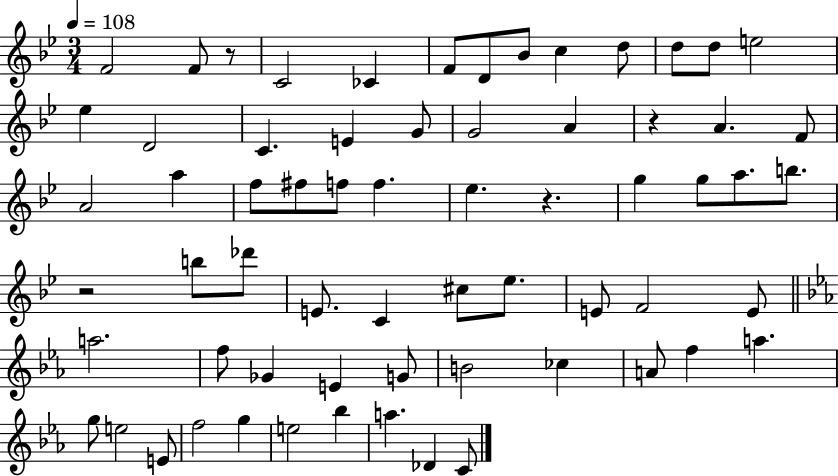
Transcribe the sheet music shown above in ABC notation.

X:1
T:
M:3/4
L:1/8
Q:1/4=108
K:Bb
F4 F z | C4 _C2 | F D B c2 d | d d =e4 |
e2 D4 | C3 =E2 G | G4 A2 | z2 A3 F |
A4 a2 | f ^f =f =f3 | e3 z3 | g2 g a3/2 =b3/2 |
z4 =b _d' | =E3/2 C2 ^c _e3/2 | =E F4 =E ||
K:Cm
=a6 | f _G2 =E2 =G | =B4 _c2 | =A f2 =a3 |
g =e4 =E | f4 g2 | =e4 b2 | =a3 _D2 C |]